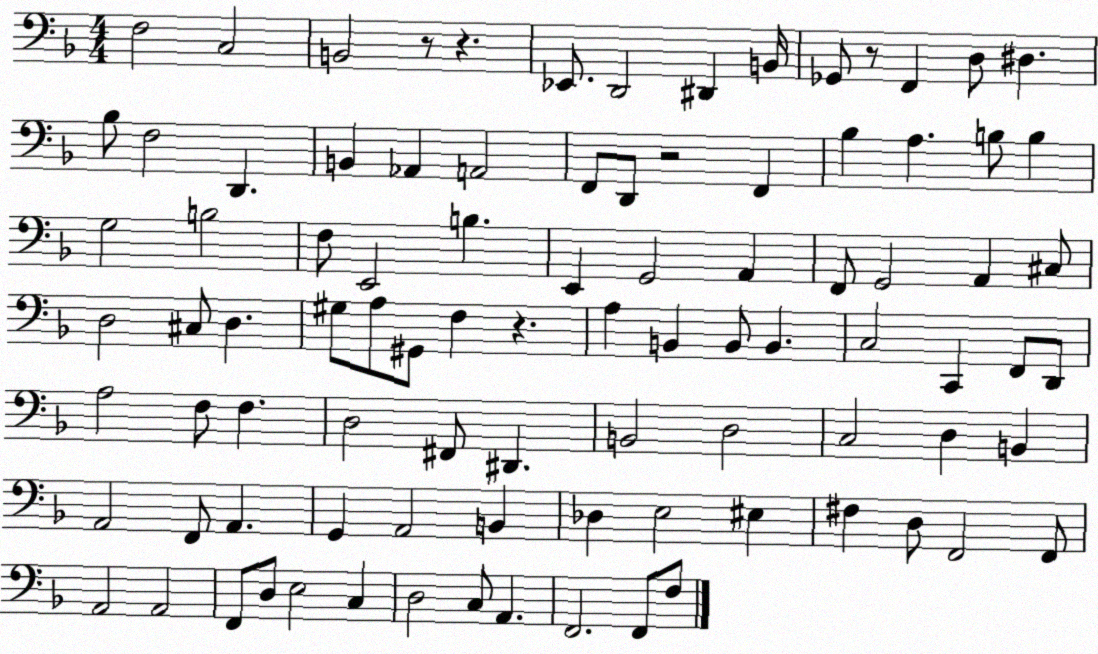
X:1
T:
M:4/4
L:1/8
K:F clef=bass
F,4 C,4 | =B,,4 z z3 | _E,,3/2 D,,4 ^D,,2 =B,,/2 | _G,, z F,,2 D, ^D,3 |
B, F,4 D,,3 | =B,,2 _A,,2 =A,,4 | F,, D,, z4 F,,2 | B,2 A,3 =B, =B,2 |
G,4 =B,4 | F, E,,4 =B,3 | E,,2 G,,4 A,,2 | F,, G,,4 A,,2 ^C, |
D,4 ^C, D,3 | ^G, A, ^G,, F,2 z3 | A,2 =B,,2 =B,, =B,,3 | C,4 C,,2 F,, D,, |
A,4 F, F,3 | D,4 ^F,, ^D,,3 | =B,,4 D,4 | C,4 D,2 =B,,2 |
A,,4 F,, A,,3 | G,,2 A,,4 =B,,2 | _D,2 E,4 ^E,2 | ^F,2 D, =F,,4 =F,, |
A,,4 A,,4 | F,, D, E,4 C,2 | D,4 C, A,,3 | F,,6 F,, F, |]